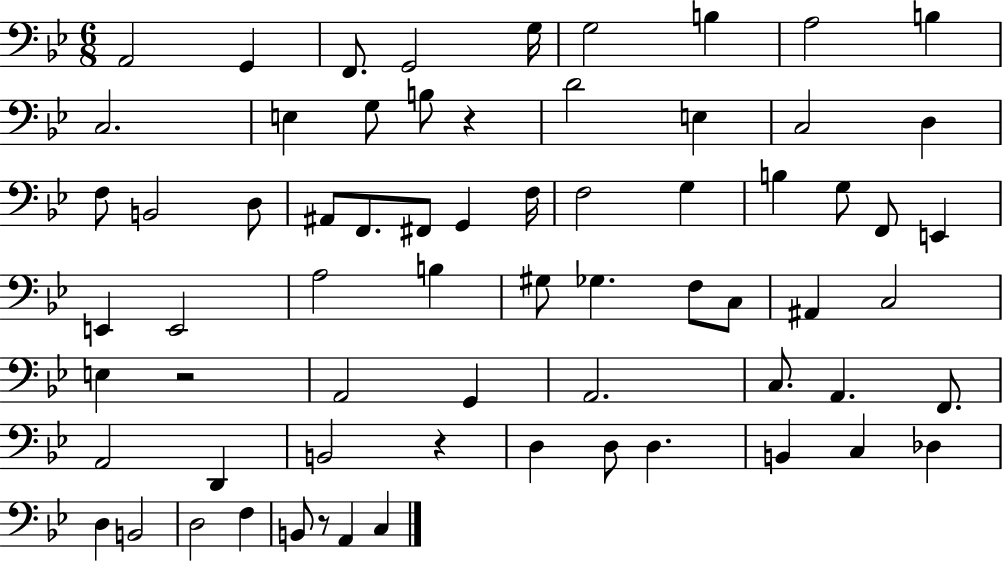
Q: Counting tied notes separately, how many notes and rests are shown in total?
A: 68